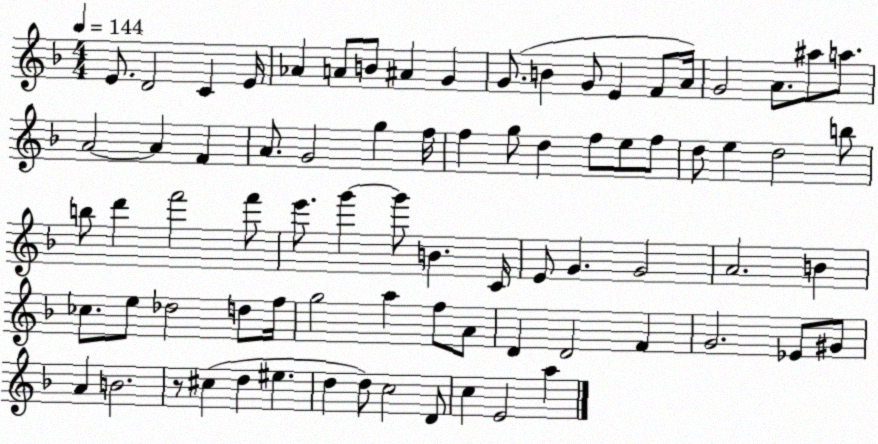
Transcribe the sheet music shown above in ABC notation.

X:1
T:
M:4/4
L:1/8
Q:1/4=144
K:F
E3/2 D4 C2 E/2 | _A2 =A =B ^A2 G2 | (G3/2 =B2 G E2 F A/2) | G4 A3/2 ^a =a3/2 |
A4- A2 F2 | A3/2 G4 g2 f/2 | f2 g d2 f e f | d e2 d4 =b |
=b d'2 f'4 f' | e'3/2 g'2- g' =B3 C/2 | E G3 G4 | A6 =B2 |
_c3/2 e _d4 =d f/2 | g4 a2 f A | D2 D4 F2 | G6 _E ^G |
A2 =B6 | z (^c2 d2 ^e3 | d2 d) c4 D | c2 E4 a2 |]